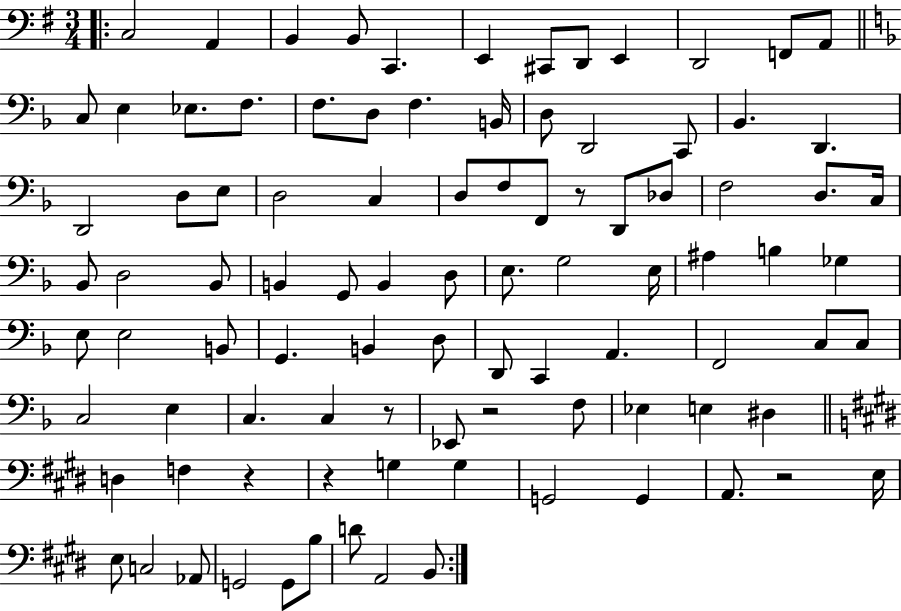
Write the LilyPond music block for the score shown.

{
  \clef bass
  \numericTimeSignature
  \time 3/4
  \key g \major
  \repeat volta 2 { \bar ".|:" c2 a,4 | b,4 b,8 c,4. | e,4 cis,8 d,8 e,4 | d,2 f,8 a,8 | \break \bar "||" \break \key d \minor c8 e4 ees8. f8. | f8. d8 f4. b,16 | d8 d,2 c,8 | bes,4. d,4. | \break d,2 d8 e8 | d2 c4 | d8 f8 f,8 r8 d,8 des8 | f2 d8. c16 | \break bes,8 d2 bes,8 | b,4 g,8 b,4 d8 | e8. g2 e16 | ais4 b4 ges4 | \break e8 e2 b,8 | g,4. b,4 d8 | d,8 c,4 a,4. | f,2 c8 c8 | \break c2 e4 | c4. c4 r8 | ees,8 r2 f8 | ees4 e4 dis4 | \break \bar "||" \break \key e \major d4 f4 r4 | r4 g4 g4 | g,2 g,4 | a,8. r2 e16 | \break e8 c2 aes,8 | g,2 g,8 b8 | d'8 a,2 b,8 | }
}